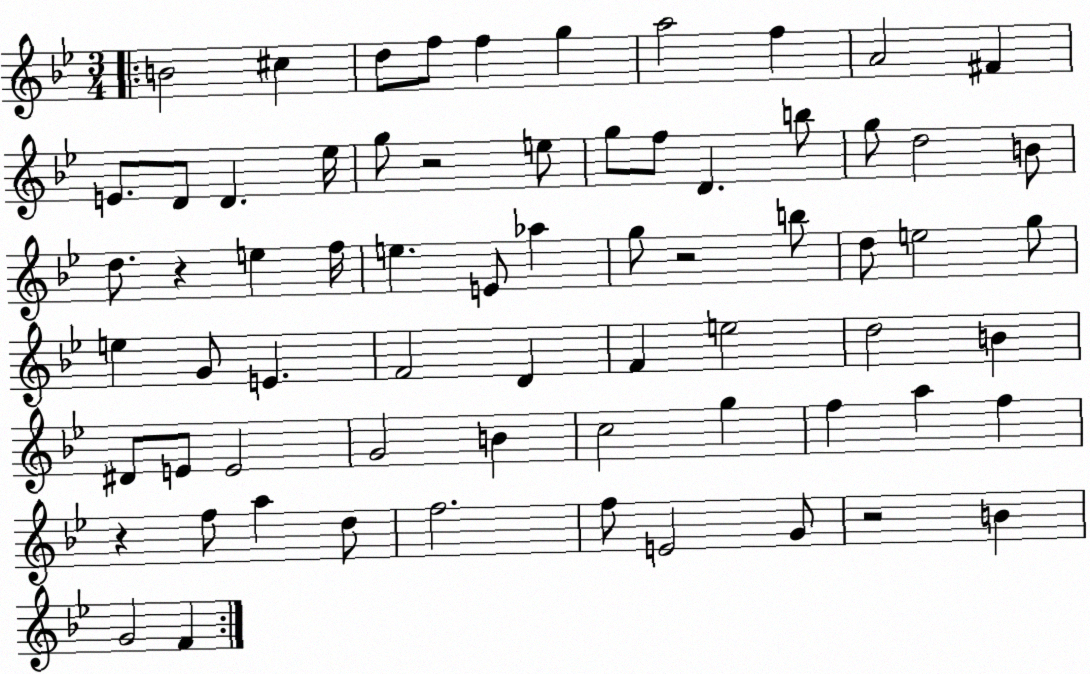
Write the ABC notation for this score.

X:1
T:
M:3/4
L:1/8
K:Bb
|: =B4 ^c2 | d f f2 g2 | a4 f2 | A4 ^F2 |
=E3/2 D D3 _e/2 | g z4 =e | g f D3 =b | g d4 =B |
d3/2 z2 =e2 f/2 | =e3 =E _a2 | g z4 =b | d =e4 g |
=e2 G =E3 | F4 D2 | F2 =e4 | d4 =B2 |
^D =E =E4 | G4 =B2 | c4 g2 | f2 a2 f2 |
z2 f a2 d | f6 | f =E4 G | z4 =B2 |
G4 F2 :|